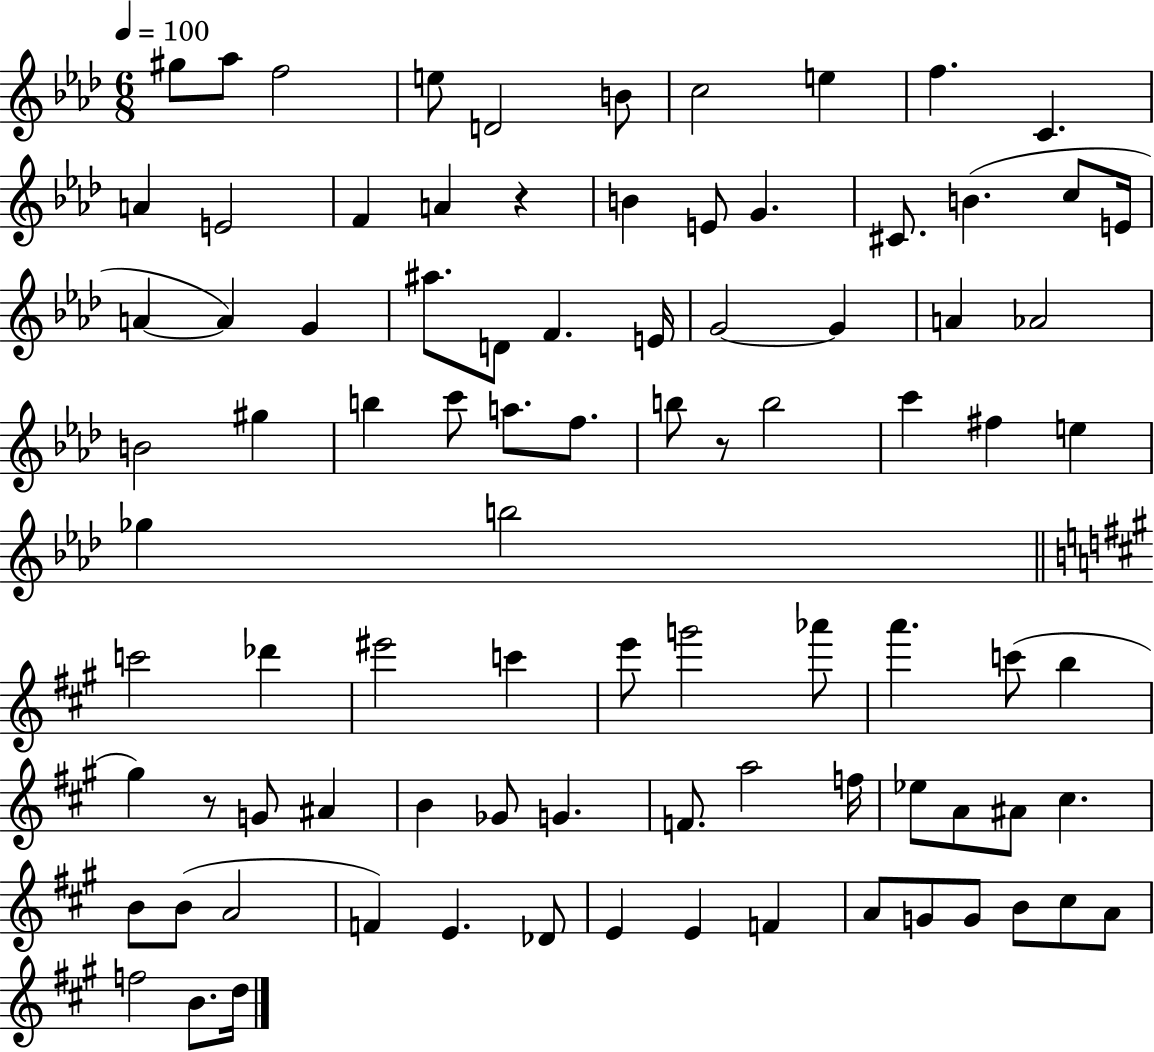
G#5/e Ab5/e F5/h E5/e D4/h B4/e C5/h E5/q F5/q. C4/q. A4/q E4/h F4/q A4/q R/q B4/q E4/e G4/q. C#4/e. B4/q. C5/e E4/s A4/q A4/q G4/q A#5/e. D4/e F4/q. E4/s G4/h G4/q A4/q Ab4/h B4/h G#5/q B5/q C6/e A5/e. F5/e. B5/e R/e B5/h C6/q F#5/q E5/q Gb5/q B5/h C6/h Db6/q E#6/h C6/q E6/e G6/h Ab6/e A6/q. C6/e B5/q G#5/q R/e G4/e A#4/q B4/q Gb4/e G4/q. F4/e. A5/h F5/s Eb5/e A4/e A#4/e C#5/q. B4/e B4/e A4/h F4/q E4/q. Db4/e E4/q E4/q F4/q A4/e G4/e G4/e B4/e C#5/e A4/e F5/h B4/e. D5/s